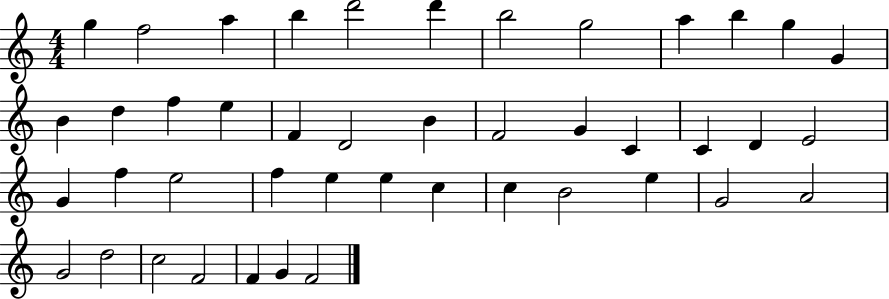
{
  \clef treble
  \numericTimeSignature
  \time 4/4
  \key c \major
  g''4 f''2 a''4 | b''4 d'''2 d'''4 | b''2 g''2 | a''4 b''4 g''4 g'4 | \break b'4 d''4 f''4 e''4 | f'4 d'2 b'4 | f'2 g'4 c'4 | c'4 d'4 e'2 | \break g'4 f''4 e''2 | f''4 e''4 e''4 c''4 | c''4 b'2 e''4 | g'2 a'2 | \break g'2 d''2 | c''2 f'2 | f'4 g'4 f'2 | \bar "|."
}